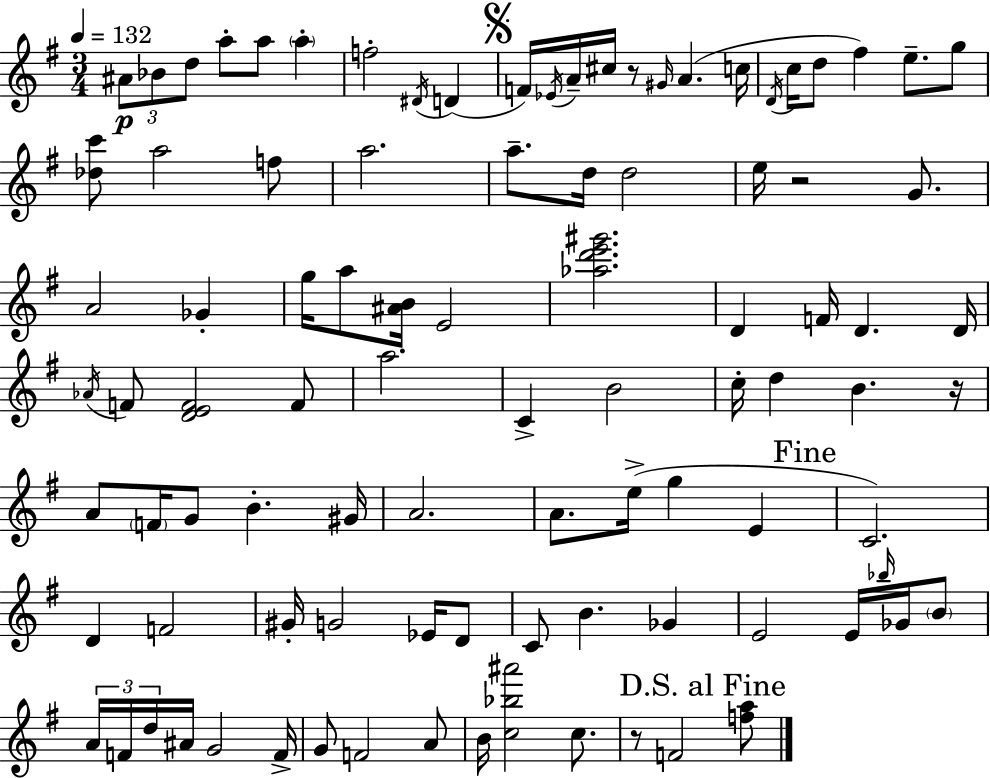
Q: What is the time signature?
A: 3/4